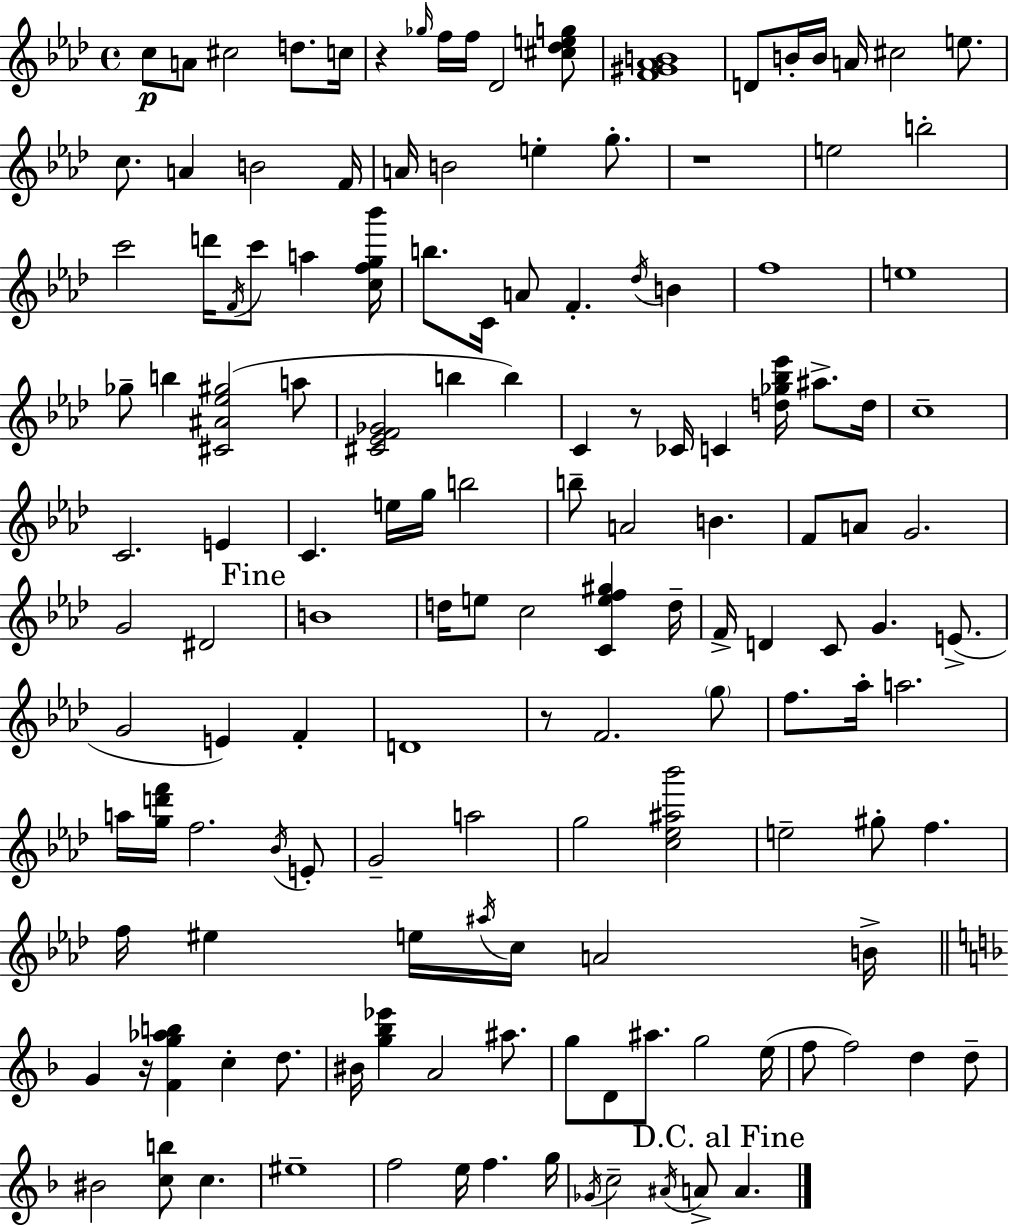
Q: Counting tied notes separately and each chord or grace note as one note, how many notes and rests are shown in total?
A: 143